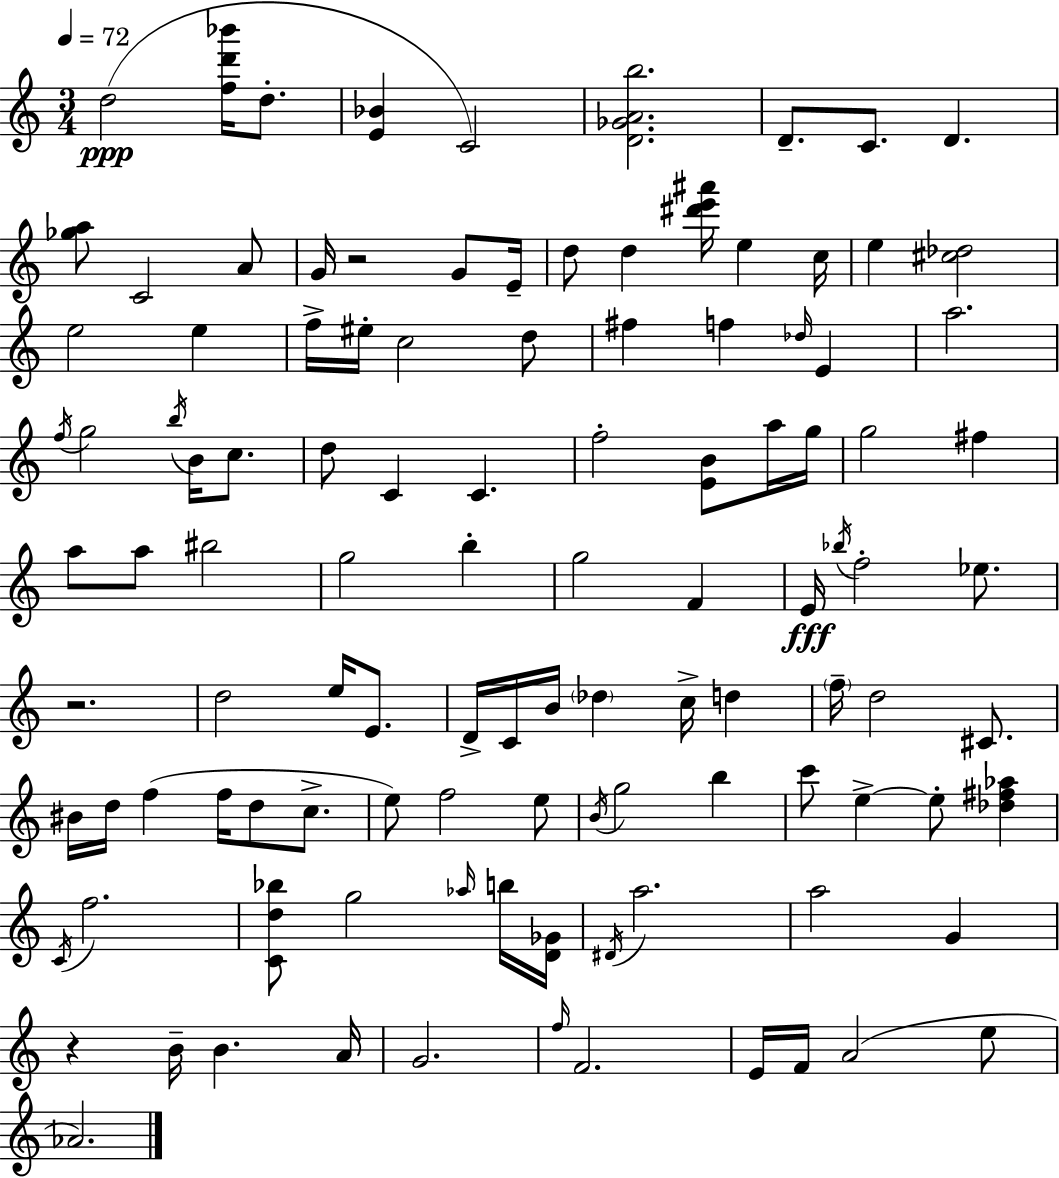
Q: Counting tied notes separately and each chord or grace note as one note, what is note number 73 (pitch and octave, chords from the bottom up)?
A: F5